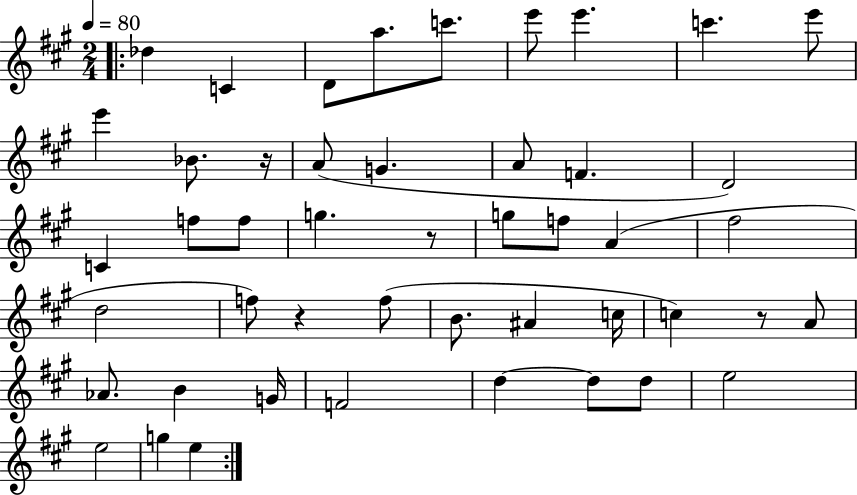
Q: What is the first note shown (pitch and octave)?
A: Db5